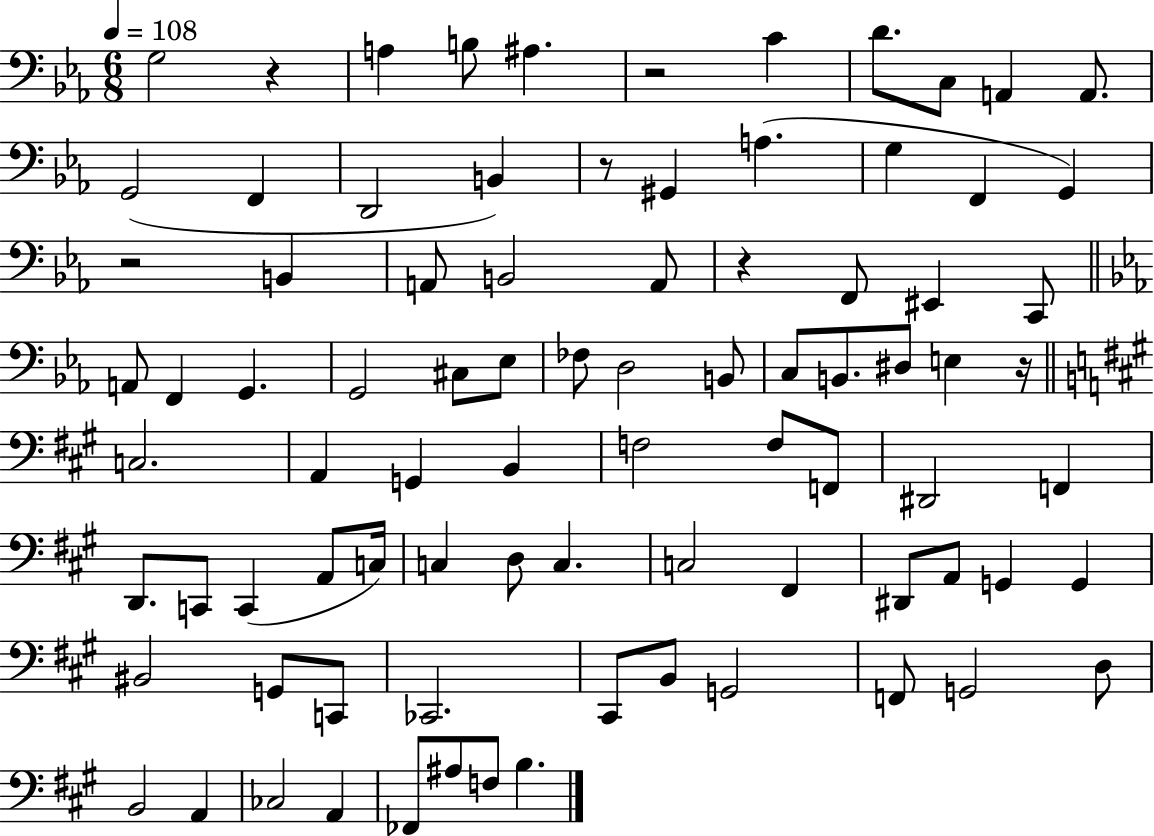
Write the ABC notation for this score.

X:1
T:
M:6/8
L:1/8
Q:1/4=108
K:Eb clef=bass
G,4 z2 | =A,2 =B, ^A,3 | z4 C2 | D3/2 C, =A,,2 =A,,3/2 |
(G,,4 F,,2 | D,,4 =B,,2) | z ^G,,2 (=A,3 | G,2 F,,2 G,,2) |
z4 =B,,2 | =A,, =B,,4 =A,, | z2 F,, ^E,,2 C,, ||
K:Cm clef=bass
=A,, F,,2 G,,3 | G,,4 ^C, E, | _F, D,4 =B,, | C, =B,,3/2 ^D, =E,2 z/2 ||
K:A clef=bass
=C,6 | A,,2 =G,,2 B,,2 | =F,4 =F, =F,, | ^D,,4 =F,,2 |
D,,3/2 =C,, (=C,,2 A,, =C,/2) | =C,2 D, =C,3 | =C,4 F,,2 | ^D,, A,, =G,,2 =G,,2 |
^B,,4 =G,, =C,, | _C,,6 | C,, B,, =G,,4 | =F,, =G,,4 D, |
B,,4 A,,2 | _C,4 A,,2 | _F,, ^A, =F, B,3 |]